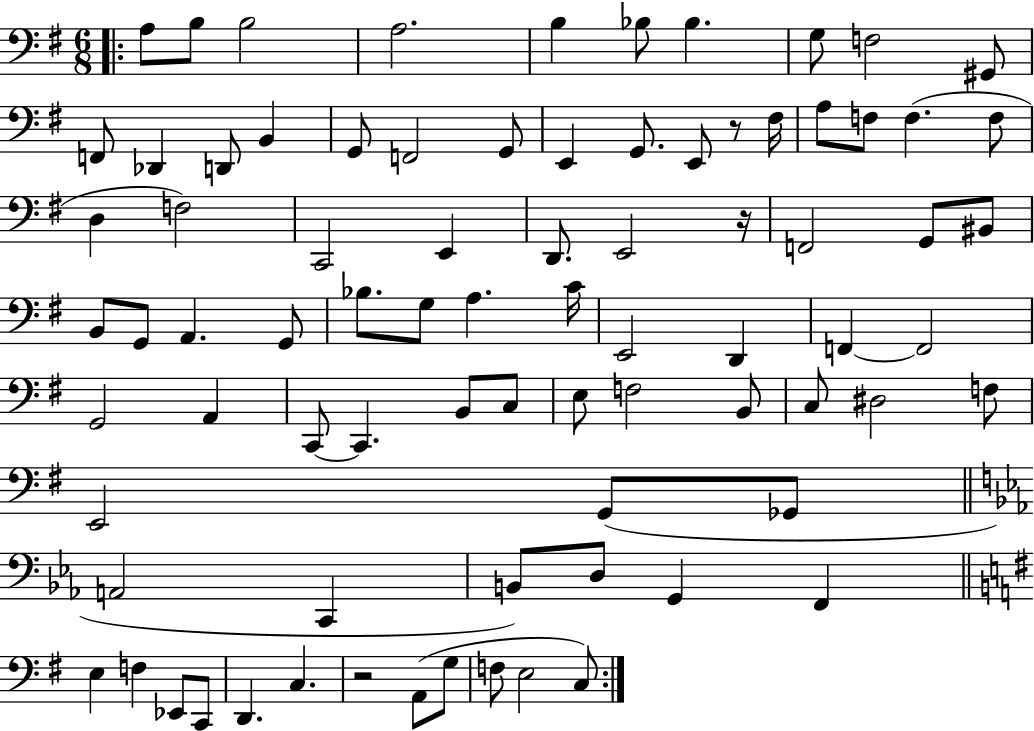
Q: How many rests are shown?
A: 3